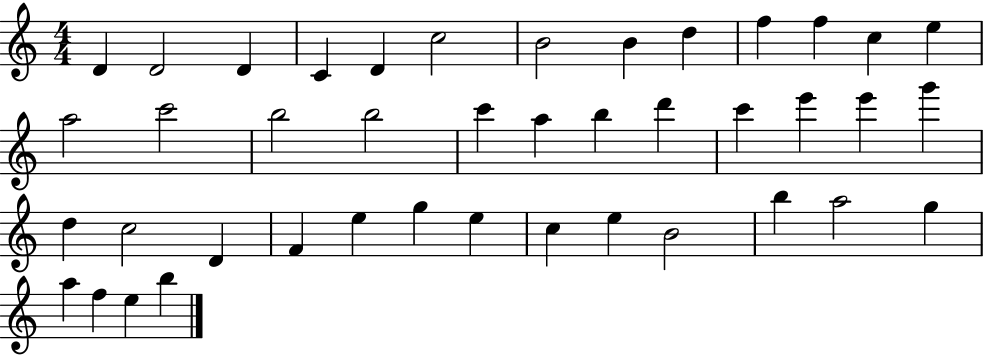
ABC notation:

X:1
T:
M:4/4
L:1/8
K:C
D2 D4 D2 | C2 D2 c4 | B4 B2 d2 | f2 f2 c2 e2 |
a4 c'4 | b4 b4 | c'2 a2 b2 d'2 | c'2 e'2 e'2 g'2 |
d2 c4 D2 | F2 e2 g2 e2 | c2 e2 B4 | b2 a4 g2 |
a2 f2 e2 b2 |]